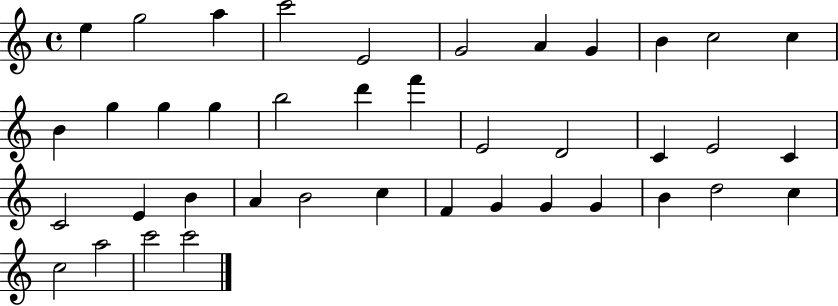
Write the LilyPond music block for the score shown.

{
  \clef treble
  \time 4/4
  \defaultTimeSignature
  \key c \major
  e''4 g''2 a''4 | c'''2 e'2 | g'2 a'4 g'4 | b'4 c''2 c''4 | \break b'4 g''4 g''4 g''4 | b''2 d'''4 f'''4 | e'2 d'2 | c'4 e'2 c'4 | \break c'2 e'4 b'4 | a'4 b'2 c''4 | f'4 g'4 g'4 g'4 | b'4 d''2 c''4 | \break c''2 a''2 | c'''2 c'''2 | \bar "|."
}